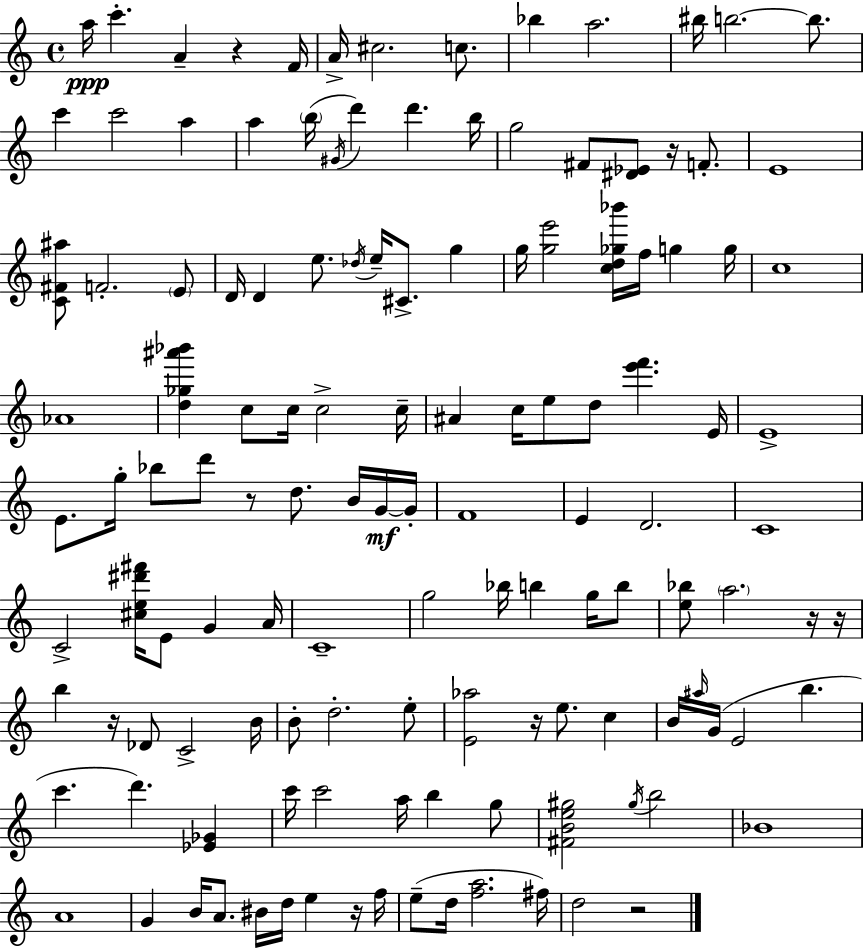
{
  \clef treble
  \time 4/4
  \defaultTimeSignature
  \key a \minor
  a''16\ppp c'''4.-. a'4-- r4 f'16 | a'16-> cis''2. c''8. | bes''4 a''2. | bis''16 b''2.~ b''8. | \break c'''4 c'''2 a''4 | a''4 \parenthesize b''16( \acciaccatura { gis'16 } d'''4) d'''4. b''16 | g''2 fis'8 <dis' ees'>8 r16 f'8.-. | e'1 | \break <c' fis' ais''>8 f'2.-. \parenthesize e'8 | d'16 d'4 e''8. \acciaccatura { des''16 } e''16-- cis'8.-> g''4 | g''16 <g'' e'''>2 <c'' d'' ges'' bes'''>16 f''16 g''4 g''16 | c''1 | \break aes'1 | <d'' ges'' ais''' bes'''>4 c''8 c''16 c''2-> c''16-- | ais'4 c''16 e''8 d''8 <e''' f'''>4. e'16 | e'1-> | \break e'8. g''16-. bes''8 d'''8 r8 d''8. b'16 g'16~\mf g'16-. | f'1 | e'4 d'2. | c'1 | \break c'2-> <cis'' e'' dis''' fis'''>16 e'8 g'4 a'16 | c'1-- | g''2 bes''16 b''4 g''16 b''8 | <e'' bes''>8 \parenthesize a''2. r16 r16 | \break b''4 r16 des'8 c'2-> b'16 | b'8-. d''2.-. e''8-. | <e' aes''>2 r16 e''8. c''4 | b'16 \grace { ais''16 } g'16( e'2 b''4. | \break c'''4. d'''4.) <ees' ges'>4 | c'''16 c'''2 a''16 b''4 g''8 | <fis' b' e'' gis''>2 \acciaccatura { gis''16 } b''2 | bes'1 | \break a'1 | g'4 b'16 a'8. bis'16 d''16 e''4 r16 f''16 | e''8--( d''16 <f'' a''>2. fis''16) | d''2 r2 | \break \bar "|."
}